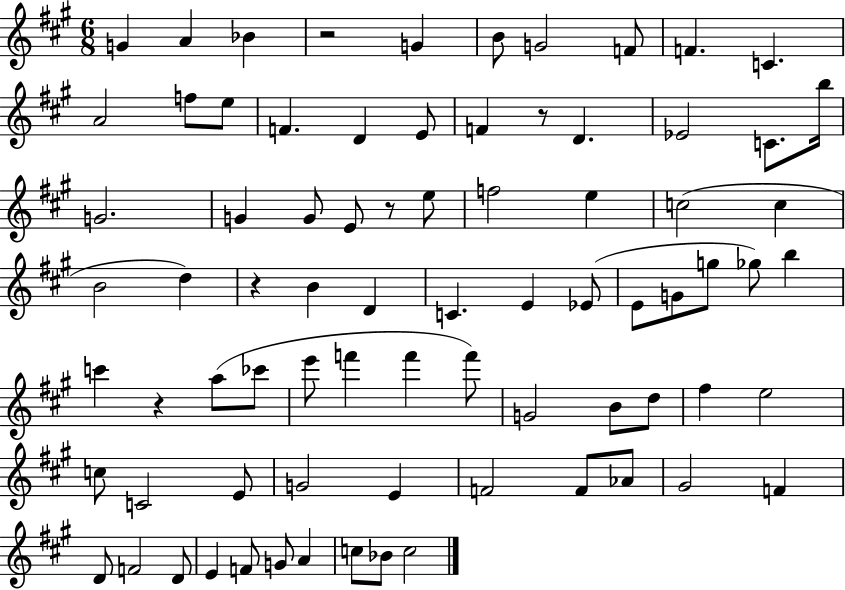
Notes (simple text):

G4/q A4/q Bb4/q R/h G4/q B4/e G4/h F4/e F4/q. C4/q. A4/h F5/e E5/e F4/q. D4/q E4/e F4/q R/e D4/q. Eb4/h C4/e. B5/s G4/h. G4/q G4/e E4/e R/e E5/e F5/h E5/q C5/h C5/q B4/h D5/q R/q B4/q D4/q C4/q. E4/q Eb4/e E4/e G4/e G5/e Gb5/e B5/q C6/q R/q A5/e Cb6/e E6/e F6/q F6/q F6/e G4/h B4/e D5/e F#5/q E5/h C5/e C4/h E4/e G4/h E4/q F4/h F4/e Ab4/e G#4/h F4/q D4/e F4/h D4/e E4/q F4/e G4/e A4/q C5/e Bb4/e C5/h